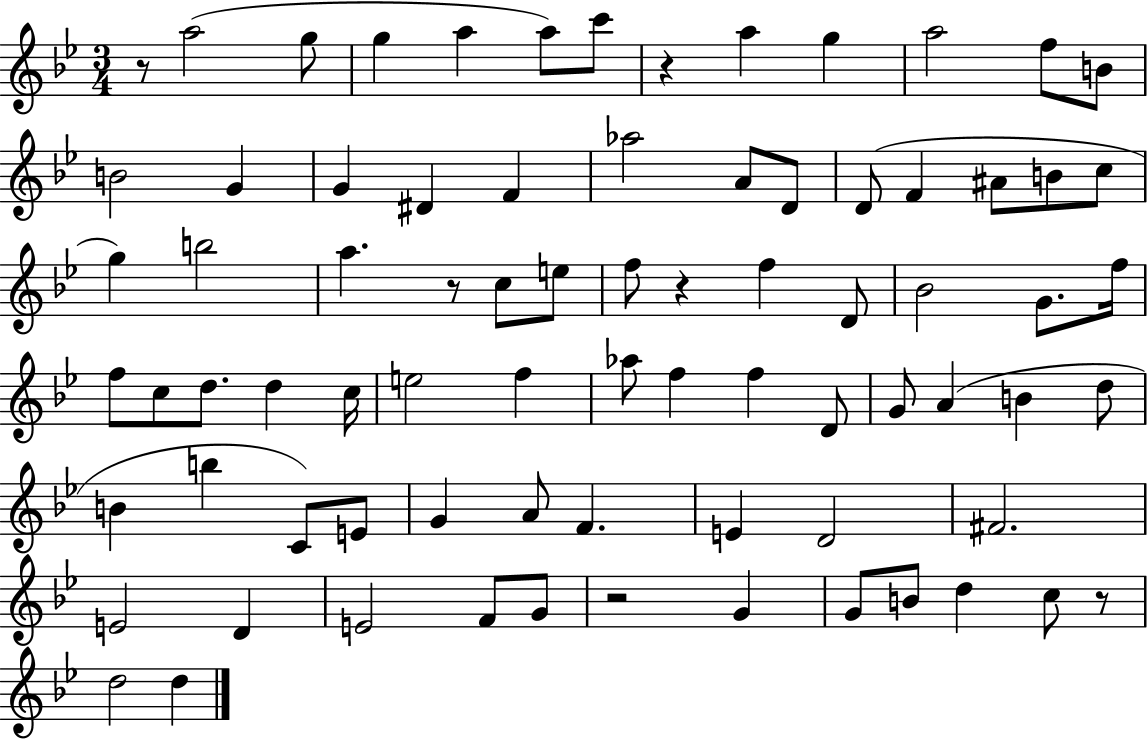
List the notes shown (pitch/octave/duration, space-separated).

R/e A5/h G5/e G5/q A5/q A5/e C6/e R/q A5/q G5/q A5/h F5/e B4/e B4/h G4/q G4/q D#4/q F4/q Ab5/h A4/e D4/e D4/e F4/q A#4/e B4/e C5/e G5/q B5/h A5/q. R/e C5/e E5/e F5/e R/q F5/q D4/e Bb4/h G4/e. F5/s F5/e C5/e D5/e. D5/q C5/s E5/h F5/q Ab5/e F5/q F5/q D4/e G4/e A4/q B4/q D5/e B4/q B5/q C4/e E4/e G4/q A4/e F4/q. E4/q D4/h F#4/h. E4/h D4/q E4/h F4/e G4/e R/h G4/q G4/e B4/e D5/q C5/e R/e D5/h D5/q